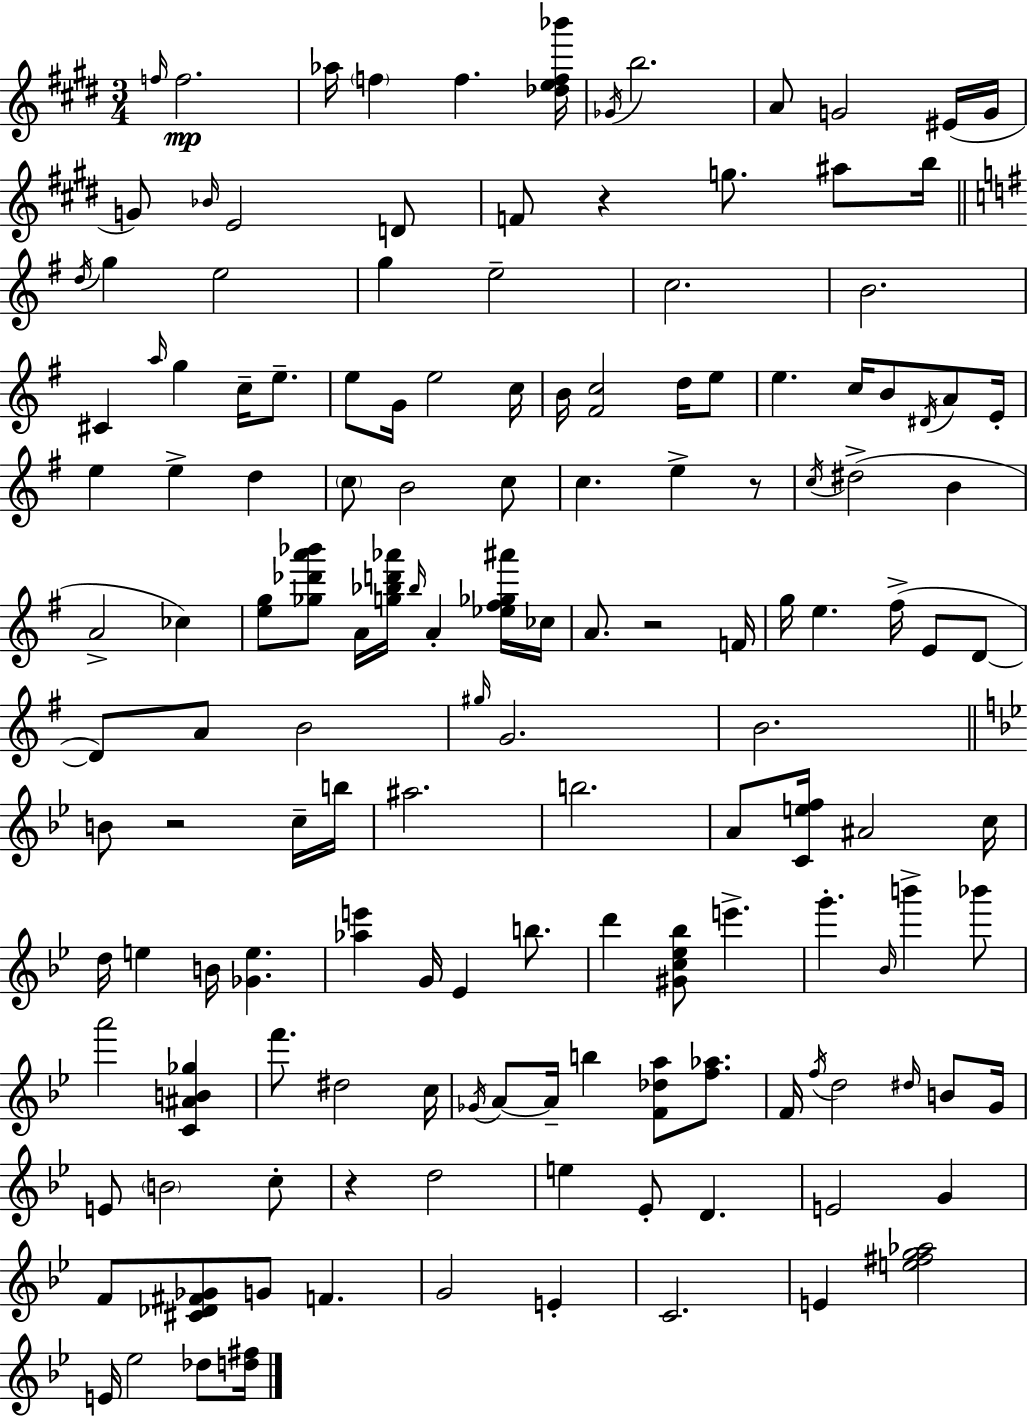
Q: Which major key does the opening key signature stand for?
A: E major